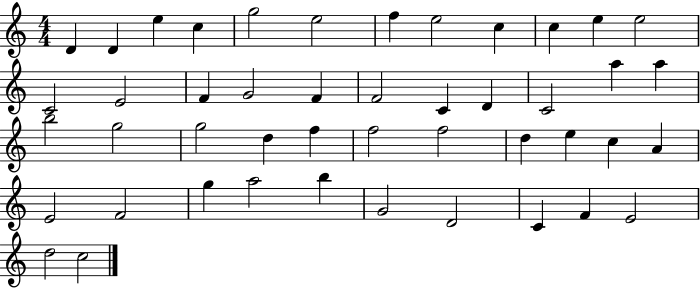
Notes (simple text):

D4/q D4/q E5/q C5/q G5/h E5/h F5/q E5/h C5/q C5/q E5/q E5/h C4/h E4/h F4/q G4/h F4/q F4/h C4/q D4/q C4/h A5/q A5/q B5/h G5/h G5/h D5/q F5/q F5/h F5/h D5/q E5/q C5/q A4/q E4/h F4/h G5/q A5/h B5/q G4/h D4/h C4/q F4/q E4/h D5/h C5/h